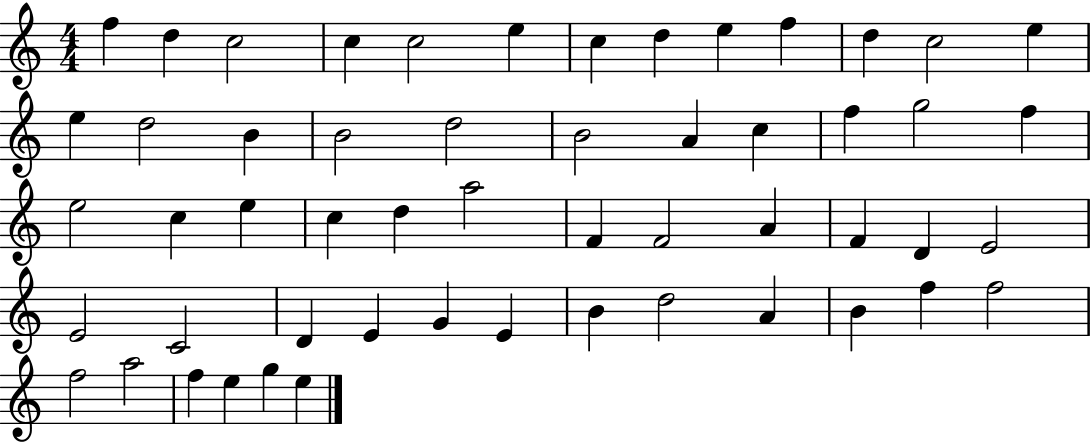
{
  \clef treble
  \numericTimeSignature
  \time 4/4
  \key c \major
  f''4 d''4 c''2 | c''4 c''2 e''4 | c''4 d''4 e''4 f''4 | d''4 c''2 e''4 | \break e''4 d''2 b'4 | b'2 d''2 | b'2 a'4 c''4 | f''4 g''2 f''4 | \break e''2 c''4 e''4 | c''4 d''4 a''2 | f'4 f'2 a'4 | f'4 d'4 e'2 | \break e'2 c'2 | d'4 e'4 g'4 e'4 | b'4 d''2 a'4 | b'4 f''4 f''2 | \break f''2 a''2 | f''4 e''4 g''4 e''4 | \bar "|."
}